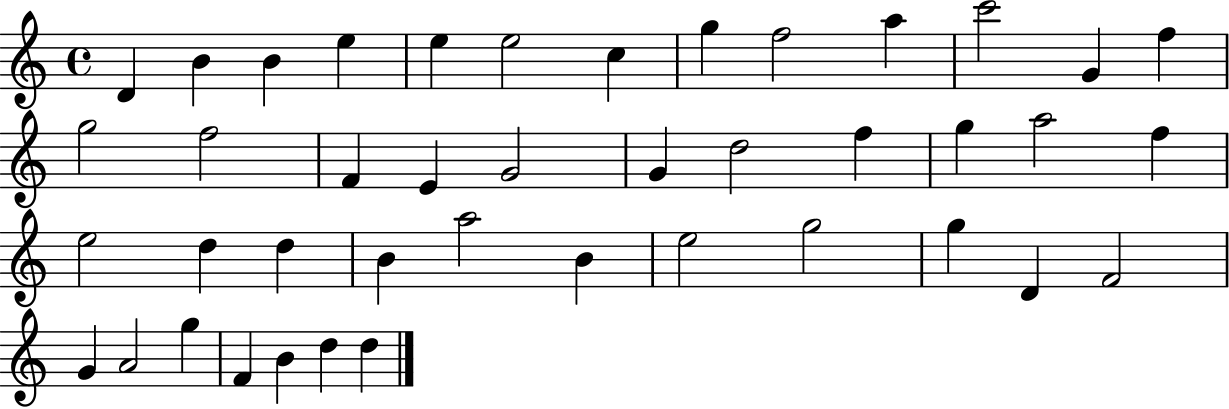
D4/q B4/q B4/q E5/q E5/q E5/h C5/q G5/q F5/h A5/q C6/h G4/q F5/q G5/h F5/h F4/q E4/q G4/h G4/q D5/h F5/q G5/q A5/h F5/q E5/h D5/q D5/q B4/q A5/h B4/q E5/h G5/h G5/q D4/q F4/h G4/q A4/h G5/q F4/q B4/q D5/q D5/q